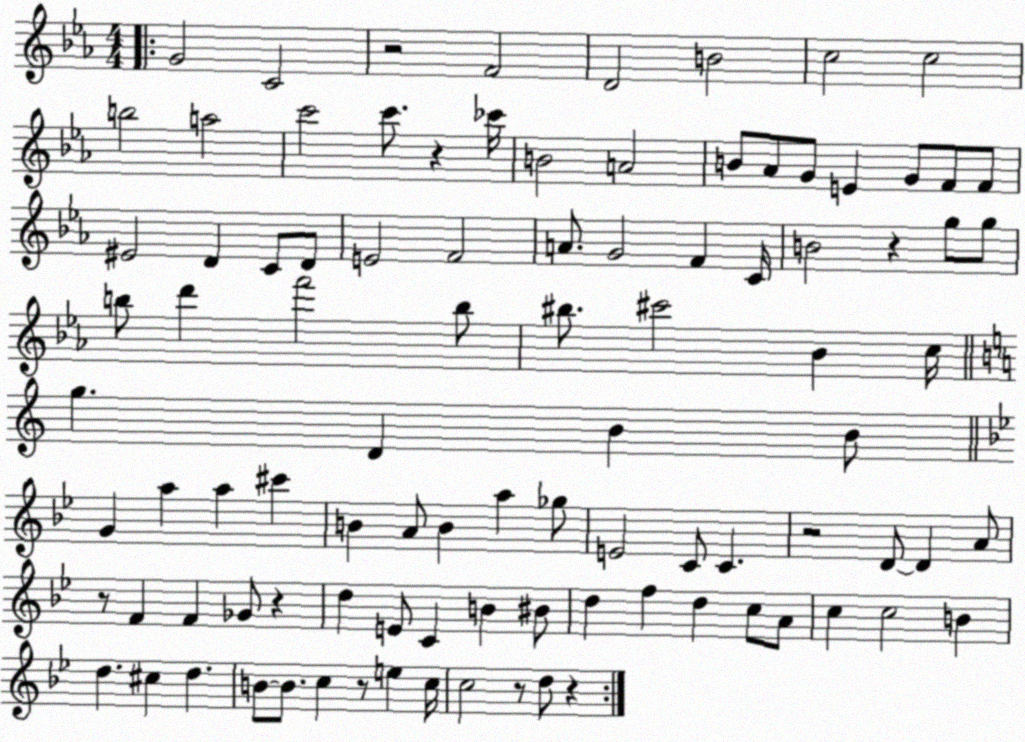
X:1
T:
M:4/4
L:1/8
K:Eb
|: G4 C4 | z4 F4 | D4 =B4 | c4 c4 |
=b4 =a4 | c'4 c'3/2 z2 _c'/2 | =B4 =A4 | =B A G =E2 G F F |
^E4 D2 C D | =E4 F4 | =A3/2 G4 F2 C/2 | =B4 z2 g g |
=b d'2 f'4 =b | ^b3/2 ^c'4 _B2 =c/2 ||
K:Am
g3 D2 B2 B ||
K:Bb
G2 a2 a2 ^c'2 | =B2 A =B2 a2 _g | =E4 C C3 | z4 D- D2 A |
z F2 F2 _G z2 | d2 =E C2 =B2 ^B | d2 f2 d2 c A | c2 c4 =B2 |
d3 ^c2 d3 | =B- =B3/2 c2 z =e2 c/2 | c4 z d z2 :|